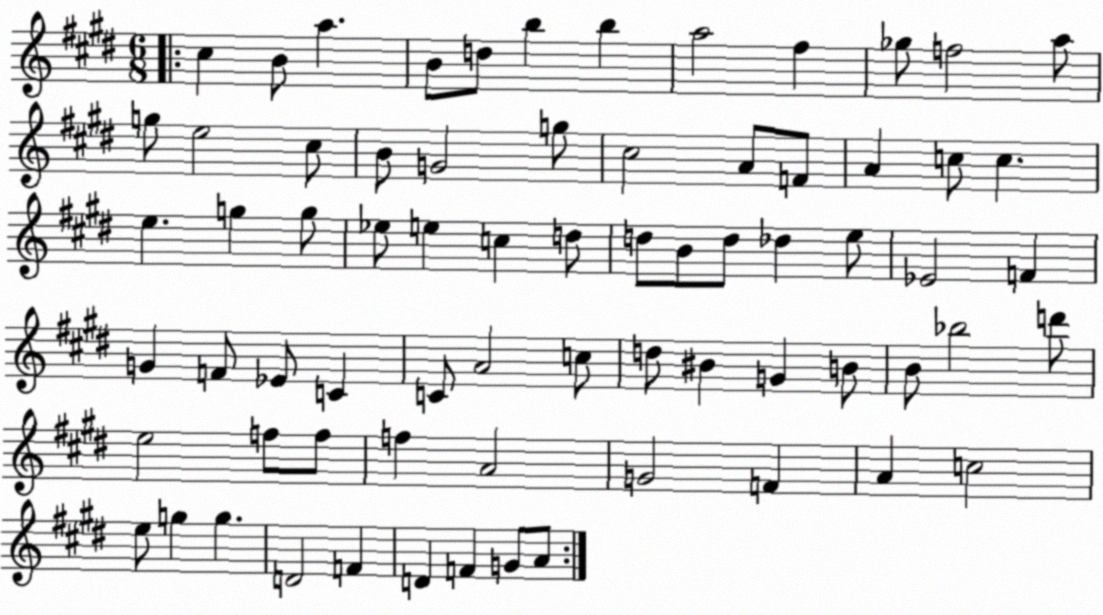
X:1
T:
M:6/8
L:1/8
K:E
|: c2 B a3 | B =d b2 b2 | a4 f2 | _g =f4 a |
=g e4 c | B =G4 =g | c4 A =F | A2 =c =c3 |
e3 =g2 =g | _e =e2 =c2 =d | =d B =d _d2 e | _E4 =F2 |
=G2 =F _E =C2 | =C A4 =c | =d ^B2 =G2 =B | B _b4 =d' |
e4 =f =f | =f2 A4 | =G4 =F2 | A2 =c4 |
e =g2 =g3 | =D4 =F2 | =D2 =F2 =G A :|